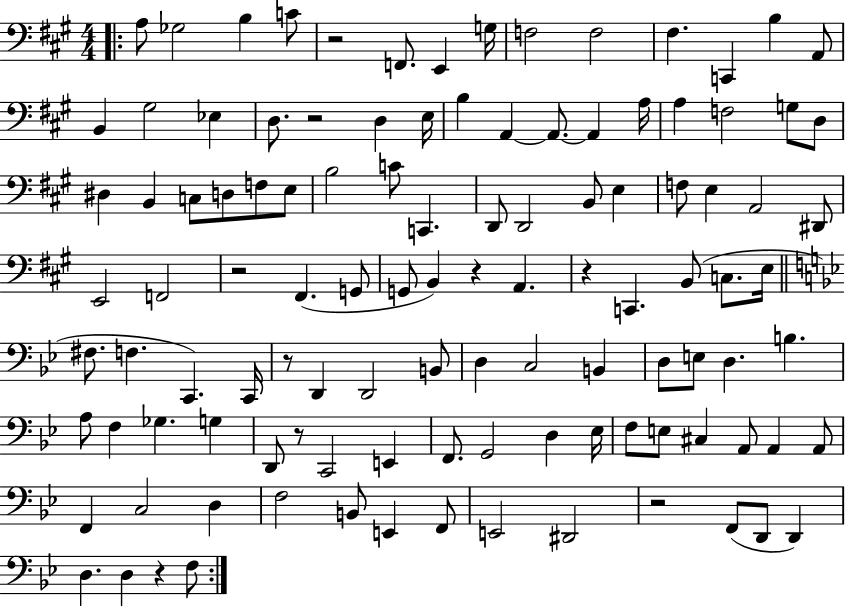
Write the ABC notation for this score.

X:1
T:
M:4/4
L:1/8
K:A clef=bass
|: A, _G,4 B,2 =C | z4 =F,,3/2 E,,2 =G,/2 | =F,4 =F,4 | F,3 =C,,2 B,2 A,, |
B,,2 G,4 _E,2 | D,3/2 z4 D,2 E,/2 | B,2 A,,2- A,,3/2- A,,2 A,/2 | A,2 =F,4 =G, D, |
^D,2 B,,2 =C, =D, =F, E, | B,4 =C =C,,3 | D,, D,,4 B,, E,2 | =F, E,2 A,,4 ^D,, |
E,,4 =F,,4 | z4 (F,,3 =G,, | =G,, B,,2) z2 A,,3 | z2 =C,,3 (B,, =C,3/2 E,/2 ||
K:Bb clef=bass
^F,3/2 =F,3 C,,3) C,,/2 | z D,,2 D,,4 =B,, | D,2 C,4 =B,,2 | D, =E, D,3 =B,3 |
A, F,2 _G,3 =G,2 | D,, z C,,4 =E,,2 | F,,3/2 G,,4 D,2 E,/2 | F, =E, ^C,2 A,, A,,2 A,, |
F,,2 C,4 D,2 | F,4 =B,, =E,,2 F,, | =E,,4 ^D,,4 | z4 (F,, D,, D,,2) |
D,3 D,2 z2 F, :|